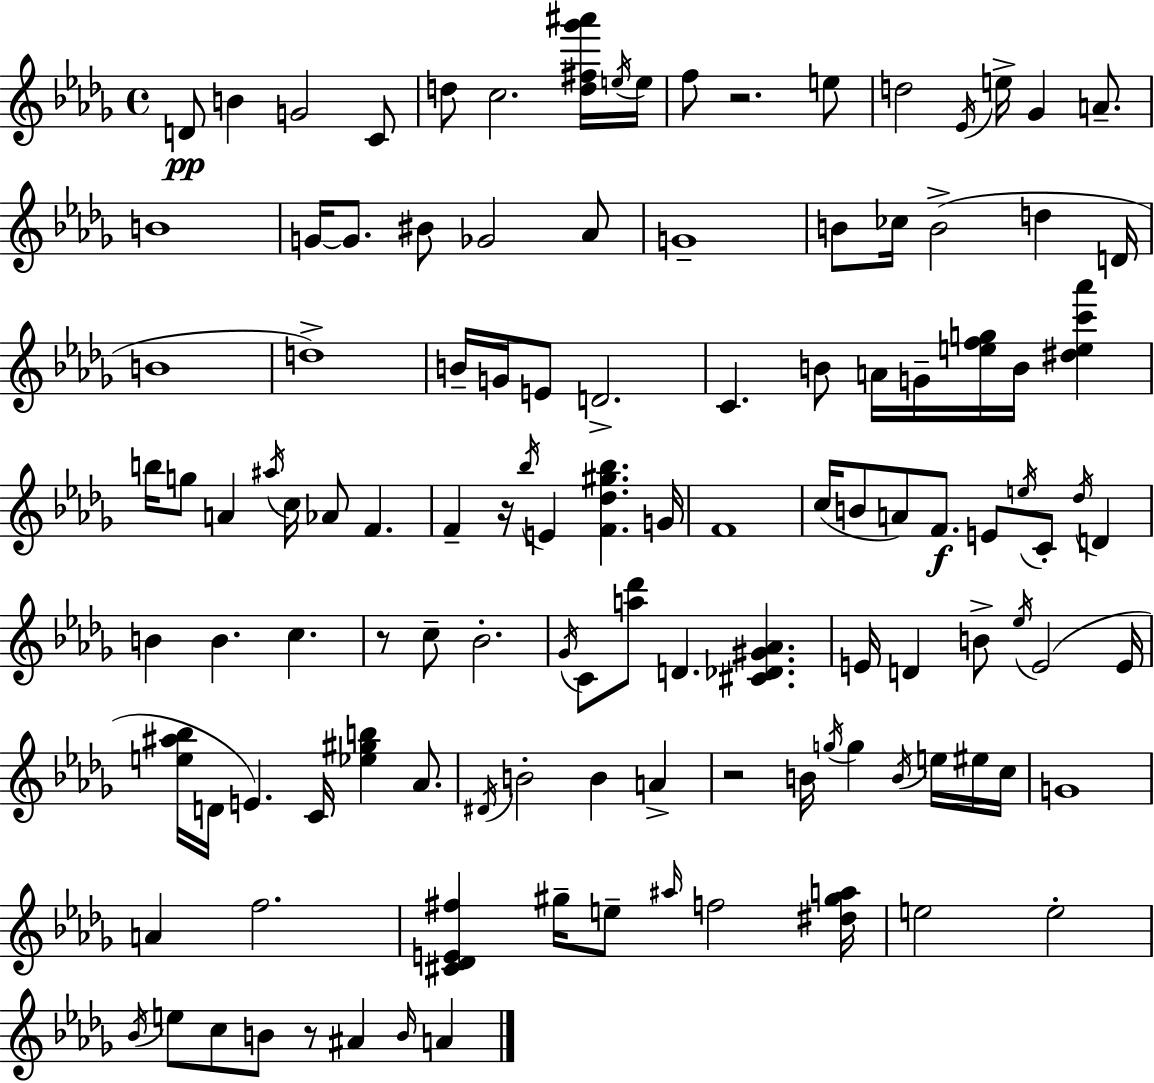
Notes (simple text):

D4/e B4/q G4/h C4/e D5/e C5/h. [D5,F#5,Gb6,A#6]/s {E5/s} E5/s F5/e R/h. E5/e D5/h {Eb4/s} E5/s Gb4/q A4/e. B4/w G4/s G4/e. B#4/e Gb4/h Ab4/e G4/w B4/e Cb5/s B4/h D5/q D4/s B4/w D5/w B4/s G4/s E4/e D4/h. C4/q. B4/e A4/s G4/s [E5,F5,G5]/s B4/s [D#5,E5,C6,Ab6]/q B5/s G5/e A4/q {A#5/s} C5/s Ab4/e F4/q. F4/q R/s {Bb5/s} E4/q [F4,Db5,G#5,Bb5]/q. G4/s F4/w C5/s B4/e A4/e F4/e. E4/e {E5/s} C4/e {Db5/s} D4/q B4/q B4/q. C5/q. R/e C5/e Bb4/h. {Gb4/s} C4/e [A5,Db6]/e D4/q. [C#4,Db4,G#4,Ab4]/q. E4/s D4/q B4/e {Eb5/s} E4/h E4/s [E5,A#5,Bb5]/s D4/s E4/q. C4/s [Eb5,G#5,B5]/q Ab4/e. {D#4/s} B4/h B4/q A4/q R/h B4/s {G5/s} G5/q {B4/s} E5/s E#5/s C5/s G4/w A4/q F5/h. [C#4,Db4,E4,F#5]/q G#5/s E5/e {A#5/s} F5/h [D#5,G#5,A5]/s E5/h E5/h {Bb4/s} E5/e C5/e B4/e R/e A#4/q {B4/s} A4/q